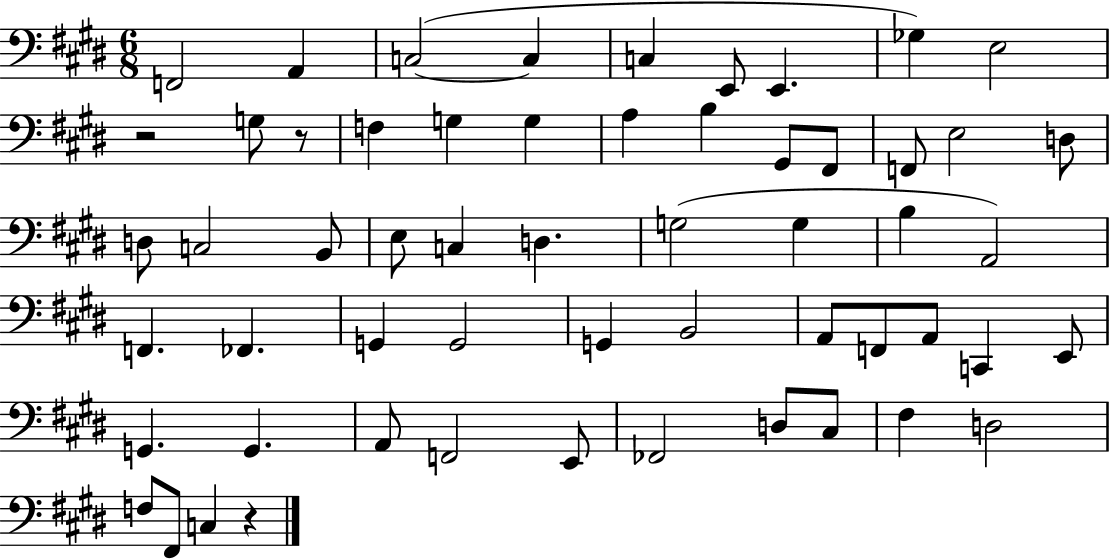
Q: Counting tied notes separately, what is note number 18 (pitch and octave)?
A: F2